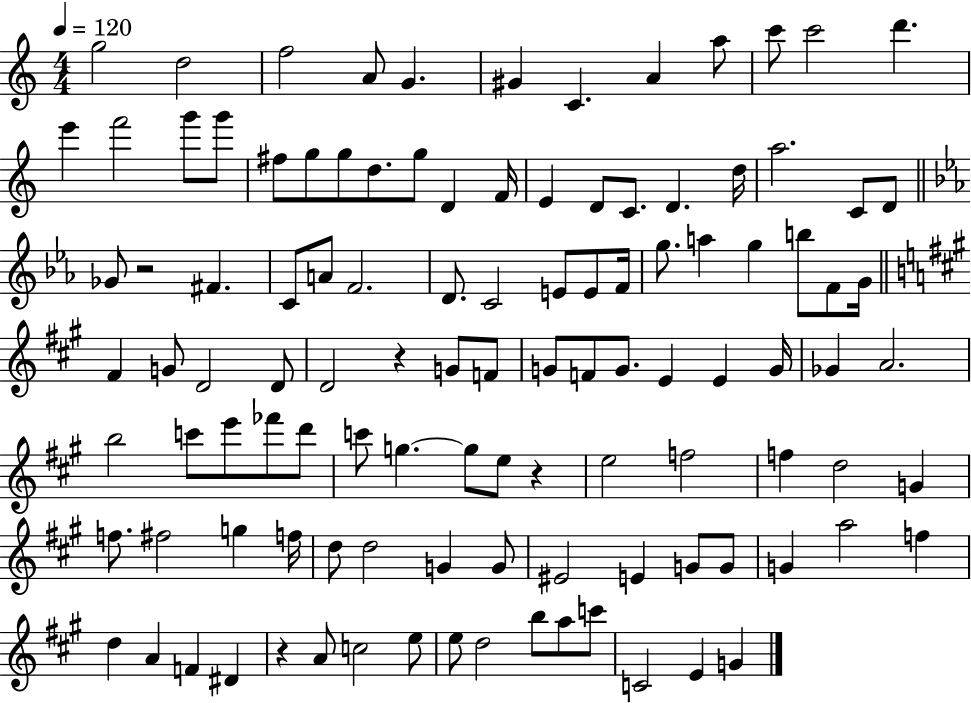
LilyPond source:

{
  \clef treble
  \numericTimeSignature
  \time 4/4
  \key c \major
  \tempo 4 = 120
  g''2 d''2 | f''2 a'8 g'4. | gis'4 c'4. a'4 a''8 | c'''8 c'''2 d'''4. | \break e'''4 f'''2 g'''8 g'''8 | fis''8 g''8 g''8 d''8. g''8 d'4 f'16 | e'4 d'8 c'8. d'4. d''16 | a''2. c'8 d'8 | \break \bar "||" \break \key ees \major ges'8 r2 fis'4. | c'8 a'8 f'2. | d'8. c'2 e'8 e'8 f'16 | g''8. a''4 g''4 b''8 f'8 g'16 | \break \bar "||" \break \key a \major fis'4 g'8 d'2 d'8 | d'2 r4 g'8 f'8 | g'8 f'8 g'8. e'4 e'4 g'16 | ges'4 a'2. | \break b''2 c'''8 e'''8 fes'''8 d'''8 | c'''8 g''4.~ g''8 e''8 r4 | e''2 f''2 | f''4 d''2 g'4 | \break f''8. fis''2 g''4 f''16 | d''8 d''2 g'4 g'8 | eis'2 e'4 g'8 g'8 | g'4 a''2 f''4 | \break d''4 a'4 f'4 dis'4 | r4 a'8 c''2 e''8 | e''8 d''2 b''8 a''8 c'''8 | c'2 e'4 g'4 | \break \bar "|."
}